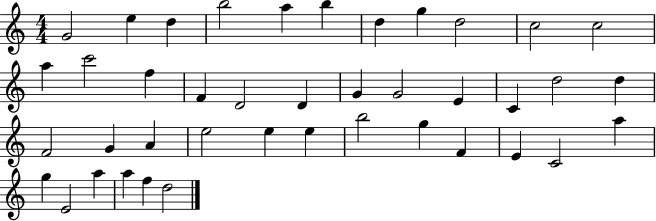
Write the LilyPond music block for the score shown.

{
  \clef treble
  \numericTimeSignature
  \time 4/4
  \key c \major
  g'2 e''4 d''4 | b''2 a''4 b''4 | d''4 g''4 d''2 | c''2 c''2 | \break a''4 c'''2 f''4 | f'4 d'2 d'4 | g'4 g'2 e'4 | c'4 d''2 d''4 | \break f'2 g'4 a'4 | e''2 e''4 e''4 | b''2 g''4 f'4 | e'4 c'2 a''4 | \break g''4 e'2 a''4 | a''4 f''4 d''2 | \bar "|."
}